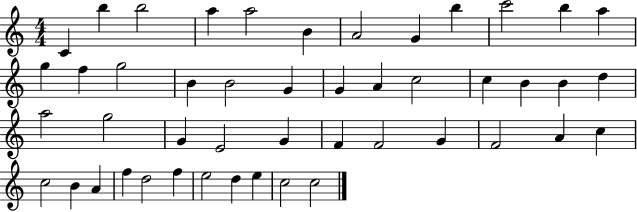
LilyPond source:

{
  \clef treble
  \numericTimeSignature
  \time 4/4
  \key c \major
  c'4 b''4 b''2 | a''4 a''2 b'4 | a'2 g'4 b''4 | c'''2 b''4 a''4 | \break g''4 f''4 g''2 | b'4 b'2 g'4 | g'4 a'4 c''2 | c''4 b'4 b'4 d''4 | \break a''2 g''2 | g'4 e'2 g'4 | f'4 f'2 g'4 | f'2 a'4 c''4 | \break c''2 b'4 a'4 | f''4 d''2 f''4 | e''2 d''4 e''4 | c''2 c''2 | \break \bar "|."
}